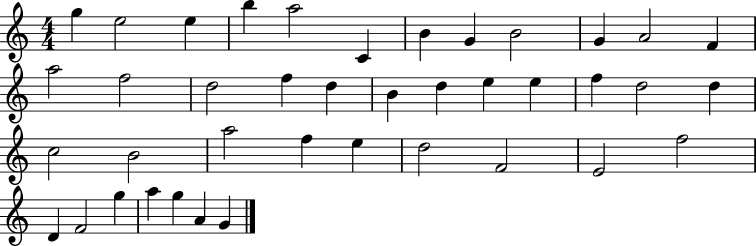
X:1
T:
M:4/4
L:1/8
K:C
g2 e4 e2 | b2 a4 C2 | B2 G2 B4 | G2 A4 F2 |
a4 f4 | d4 f2 d2 | B2 d2 e2 e2 | f2 d4 d2 |
c4 B4 | a4 f2 e2 | d4 F4 | E4 f4 |
D2 F4 g2 | a2 g2 A2 G2 |]